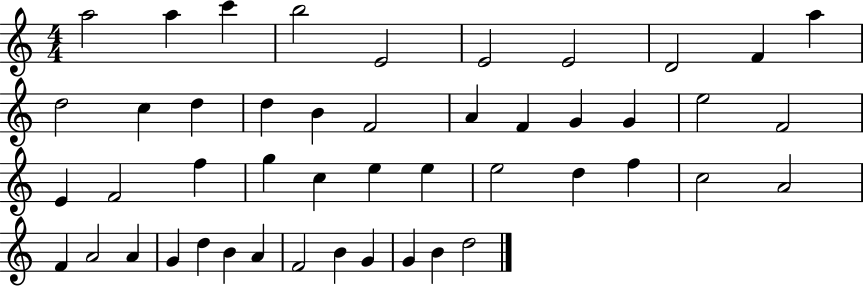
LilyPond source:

{
  \clef treble
  \numericTimeSignature
  \time 4/4
  \key c \major
  a''2 a''4 c'''4 | b''2 e'2 | e'2 e'2 | d'2 f'4 a''4 | \break d''2 c''4 d''4 | d''4 b'4 f'2 | a'4 f'4 g'4 g'4 | e''2 f'2 | \break e'4 f'2 f''4 | g''4 c''4 e''4 e''4 | e''2 d''4 f''4 | c''2 a'2 | \break f'4 a'2 a'4 | g'4 d''4 b'4 a'4 | f'2 b'4 g'4 | g'4 b'4 d''2 | \break \bar "|."
}